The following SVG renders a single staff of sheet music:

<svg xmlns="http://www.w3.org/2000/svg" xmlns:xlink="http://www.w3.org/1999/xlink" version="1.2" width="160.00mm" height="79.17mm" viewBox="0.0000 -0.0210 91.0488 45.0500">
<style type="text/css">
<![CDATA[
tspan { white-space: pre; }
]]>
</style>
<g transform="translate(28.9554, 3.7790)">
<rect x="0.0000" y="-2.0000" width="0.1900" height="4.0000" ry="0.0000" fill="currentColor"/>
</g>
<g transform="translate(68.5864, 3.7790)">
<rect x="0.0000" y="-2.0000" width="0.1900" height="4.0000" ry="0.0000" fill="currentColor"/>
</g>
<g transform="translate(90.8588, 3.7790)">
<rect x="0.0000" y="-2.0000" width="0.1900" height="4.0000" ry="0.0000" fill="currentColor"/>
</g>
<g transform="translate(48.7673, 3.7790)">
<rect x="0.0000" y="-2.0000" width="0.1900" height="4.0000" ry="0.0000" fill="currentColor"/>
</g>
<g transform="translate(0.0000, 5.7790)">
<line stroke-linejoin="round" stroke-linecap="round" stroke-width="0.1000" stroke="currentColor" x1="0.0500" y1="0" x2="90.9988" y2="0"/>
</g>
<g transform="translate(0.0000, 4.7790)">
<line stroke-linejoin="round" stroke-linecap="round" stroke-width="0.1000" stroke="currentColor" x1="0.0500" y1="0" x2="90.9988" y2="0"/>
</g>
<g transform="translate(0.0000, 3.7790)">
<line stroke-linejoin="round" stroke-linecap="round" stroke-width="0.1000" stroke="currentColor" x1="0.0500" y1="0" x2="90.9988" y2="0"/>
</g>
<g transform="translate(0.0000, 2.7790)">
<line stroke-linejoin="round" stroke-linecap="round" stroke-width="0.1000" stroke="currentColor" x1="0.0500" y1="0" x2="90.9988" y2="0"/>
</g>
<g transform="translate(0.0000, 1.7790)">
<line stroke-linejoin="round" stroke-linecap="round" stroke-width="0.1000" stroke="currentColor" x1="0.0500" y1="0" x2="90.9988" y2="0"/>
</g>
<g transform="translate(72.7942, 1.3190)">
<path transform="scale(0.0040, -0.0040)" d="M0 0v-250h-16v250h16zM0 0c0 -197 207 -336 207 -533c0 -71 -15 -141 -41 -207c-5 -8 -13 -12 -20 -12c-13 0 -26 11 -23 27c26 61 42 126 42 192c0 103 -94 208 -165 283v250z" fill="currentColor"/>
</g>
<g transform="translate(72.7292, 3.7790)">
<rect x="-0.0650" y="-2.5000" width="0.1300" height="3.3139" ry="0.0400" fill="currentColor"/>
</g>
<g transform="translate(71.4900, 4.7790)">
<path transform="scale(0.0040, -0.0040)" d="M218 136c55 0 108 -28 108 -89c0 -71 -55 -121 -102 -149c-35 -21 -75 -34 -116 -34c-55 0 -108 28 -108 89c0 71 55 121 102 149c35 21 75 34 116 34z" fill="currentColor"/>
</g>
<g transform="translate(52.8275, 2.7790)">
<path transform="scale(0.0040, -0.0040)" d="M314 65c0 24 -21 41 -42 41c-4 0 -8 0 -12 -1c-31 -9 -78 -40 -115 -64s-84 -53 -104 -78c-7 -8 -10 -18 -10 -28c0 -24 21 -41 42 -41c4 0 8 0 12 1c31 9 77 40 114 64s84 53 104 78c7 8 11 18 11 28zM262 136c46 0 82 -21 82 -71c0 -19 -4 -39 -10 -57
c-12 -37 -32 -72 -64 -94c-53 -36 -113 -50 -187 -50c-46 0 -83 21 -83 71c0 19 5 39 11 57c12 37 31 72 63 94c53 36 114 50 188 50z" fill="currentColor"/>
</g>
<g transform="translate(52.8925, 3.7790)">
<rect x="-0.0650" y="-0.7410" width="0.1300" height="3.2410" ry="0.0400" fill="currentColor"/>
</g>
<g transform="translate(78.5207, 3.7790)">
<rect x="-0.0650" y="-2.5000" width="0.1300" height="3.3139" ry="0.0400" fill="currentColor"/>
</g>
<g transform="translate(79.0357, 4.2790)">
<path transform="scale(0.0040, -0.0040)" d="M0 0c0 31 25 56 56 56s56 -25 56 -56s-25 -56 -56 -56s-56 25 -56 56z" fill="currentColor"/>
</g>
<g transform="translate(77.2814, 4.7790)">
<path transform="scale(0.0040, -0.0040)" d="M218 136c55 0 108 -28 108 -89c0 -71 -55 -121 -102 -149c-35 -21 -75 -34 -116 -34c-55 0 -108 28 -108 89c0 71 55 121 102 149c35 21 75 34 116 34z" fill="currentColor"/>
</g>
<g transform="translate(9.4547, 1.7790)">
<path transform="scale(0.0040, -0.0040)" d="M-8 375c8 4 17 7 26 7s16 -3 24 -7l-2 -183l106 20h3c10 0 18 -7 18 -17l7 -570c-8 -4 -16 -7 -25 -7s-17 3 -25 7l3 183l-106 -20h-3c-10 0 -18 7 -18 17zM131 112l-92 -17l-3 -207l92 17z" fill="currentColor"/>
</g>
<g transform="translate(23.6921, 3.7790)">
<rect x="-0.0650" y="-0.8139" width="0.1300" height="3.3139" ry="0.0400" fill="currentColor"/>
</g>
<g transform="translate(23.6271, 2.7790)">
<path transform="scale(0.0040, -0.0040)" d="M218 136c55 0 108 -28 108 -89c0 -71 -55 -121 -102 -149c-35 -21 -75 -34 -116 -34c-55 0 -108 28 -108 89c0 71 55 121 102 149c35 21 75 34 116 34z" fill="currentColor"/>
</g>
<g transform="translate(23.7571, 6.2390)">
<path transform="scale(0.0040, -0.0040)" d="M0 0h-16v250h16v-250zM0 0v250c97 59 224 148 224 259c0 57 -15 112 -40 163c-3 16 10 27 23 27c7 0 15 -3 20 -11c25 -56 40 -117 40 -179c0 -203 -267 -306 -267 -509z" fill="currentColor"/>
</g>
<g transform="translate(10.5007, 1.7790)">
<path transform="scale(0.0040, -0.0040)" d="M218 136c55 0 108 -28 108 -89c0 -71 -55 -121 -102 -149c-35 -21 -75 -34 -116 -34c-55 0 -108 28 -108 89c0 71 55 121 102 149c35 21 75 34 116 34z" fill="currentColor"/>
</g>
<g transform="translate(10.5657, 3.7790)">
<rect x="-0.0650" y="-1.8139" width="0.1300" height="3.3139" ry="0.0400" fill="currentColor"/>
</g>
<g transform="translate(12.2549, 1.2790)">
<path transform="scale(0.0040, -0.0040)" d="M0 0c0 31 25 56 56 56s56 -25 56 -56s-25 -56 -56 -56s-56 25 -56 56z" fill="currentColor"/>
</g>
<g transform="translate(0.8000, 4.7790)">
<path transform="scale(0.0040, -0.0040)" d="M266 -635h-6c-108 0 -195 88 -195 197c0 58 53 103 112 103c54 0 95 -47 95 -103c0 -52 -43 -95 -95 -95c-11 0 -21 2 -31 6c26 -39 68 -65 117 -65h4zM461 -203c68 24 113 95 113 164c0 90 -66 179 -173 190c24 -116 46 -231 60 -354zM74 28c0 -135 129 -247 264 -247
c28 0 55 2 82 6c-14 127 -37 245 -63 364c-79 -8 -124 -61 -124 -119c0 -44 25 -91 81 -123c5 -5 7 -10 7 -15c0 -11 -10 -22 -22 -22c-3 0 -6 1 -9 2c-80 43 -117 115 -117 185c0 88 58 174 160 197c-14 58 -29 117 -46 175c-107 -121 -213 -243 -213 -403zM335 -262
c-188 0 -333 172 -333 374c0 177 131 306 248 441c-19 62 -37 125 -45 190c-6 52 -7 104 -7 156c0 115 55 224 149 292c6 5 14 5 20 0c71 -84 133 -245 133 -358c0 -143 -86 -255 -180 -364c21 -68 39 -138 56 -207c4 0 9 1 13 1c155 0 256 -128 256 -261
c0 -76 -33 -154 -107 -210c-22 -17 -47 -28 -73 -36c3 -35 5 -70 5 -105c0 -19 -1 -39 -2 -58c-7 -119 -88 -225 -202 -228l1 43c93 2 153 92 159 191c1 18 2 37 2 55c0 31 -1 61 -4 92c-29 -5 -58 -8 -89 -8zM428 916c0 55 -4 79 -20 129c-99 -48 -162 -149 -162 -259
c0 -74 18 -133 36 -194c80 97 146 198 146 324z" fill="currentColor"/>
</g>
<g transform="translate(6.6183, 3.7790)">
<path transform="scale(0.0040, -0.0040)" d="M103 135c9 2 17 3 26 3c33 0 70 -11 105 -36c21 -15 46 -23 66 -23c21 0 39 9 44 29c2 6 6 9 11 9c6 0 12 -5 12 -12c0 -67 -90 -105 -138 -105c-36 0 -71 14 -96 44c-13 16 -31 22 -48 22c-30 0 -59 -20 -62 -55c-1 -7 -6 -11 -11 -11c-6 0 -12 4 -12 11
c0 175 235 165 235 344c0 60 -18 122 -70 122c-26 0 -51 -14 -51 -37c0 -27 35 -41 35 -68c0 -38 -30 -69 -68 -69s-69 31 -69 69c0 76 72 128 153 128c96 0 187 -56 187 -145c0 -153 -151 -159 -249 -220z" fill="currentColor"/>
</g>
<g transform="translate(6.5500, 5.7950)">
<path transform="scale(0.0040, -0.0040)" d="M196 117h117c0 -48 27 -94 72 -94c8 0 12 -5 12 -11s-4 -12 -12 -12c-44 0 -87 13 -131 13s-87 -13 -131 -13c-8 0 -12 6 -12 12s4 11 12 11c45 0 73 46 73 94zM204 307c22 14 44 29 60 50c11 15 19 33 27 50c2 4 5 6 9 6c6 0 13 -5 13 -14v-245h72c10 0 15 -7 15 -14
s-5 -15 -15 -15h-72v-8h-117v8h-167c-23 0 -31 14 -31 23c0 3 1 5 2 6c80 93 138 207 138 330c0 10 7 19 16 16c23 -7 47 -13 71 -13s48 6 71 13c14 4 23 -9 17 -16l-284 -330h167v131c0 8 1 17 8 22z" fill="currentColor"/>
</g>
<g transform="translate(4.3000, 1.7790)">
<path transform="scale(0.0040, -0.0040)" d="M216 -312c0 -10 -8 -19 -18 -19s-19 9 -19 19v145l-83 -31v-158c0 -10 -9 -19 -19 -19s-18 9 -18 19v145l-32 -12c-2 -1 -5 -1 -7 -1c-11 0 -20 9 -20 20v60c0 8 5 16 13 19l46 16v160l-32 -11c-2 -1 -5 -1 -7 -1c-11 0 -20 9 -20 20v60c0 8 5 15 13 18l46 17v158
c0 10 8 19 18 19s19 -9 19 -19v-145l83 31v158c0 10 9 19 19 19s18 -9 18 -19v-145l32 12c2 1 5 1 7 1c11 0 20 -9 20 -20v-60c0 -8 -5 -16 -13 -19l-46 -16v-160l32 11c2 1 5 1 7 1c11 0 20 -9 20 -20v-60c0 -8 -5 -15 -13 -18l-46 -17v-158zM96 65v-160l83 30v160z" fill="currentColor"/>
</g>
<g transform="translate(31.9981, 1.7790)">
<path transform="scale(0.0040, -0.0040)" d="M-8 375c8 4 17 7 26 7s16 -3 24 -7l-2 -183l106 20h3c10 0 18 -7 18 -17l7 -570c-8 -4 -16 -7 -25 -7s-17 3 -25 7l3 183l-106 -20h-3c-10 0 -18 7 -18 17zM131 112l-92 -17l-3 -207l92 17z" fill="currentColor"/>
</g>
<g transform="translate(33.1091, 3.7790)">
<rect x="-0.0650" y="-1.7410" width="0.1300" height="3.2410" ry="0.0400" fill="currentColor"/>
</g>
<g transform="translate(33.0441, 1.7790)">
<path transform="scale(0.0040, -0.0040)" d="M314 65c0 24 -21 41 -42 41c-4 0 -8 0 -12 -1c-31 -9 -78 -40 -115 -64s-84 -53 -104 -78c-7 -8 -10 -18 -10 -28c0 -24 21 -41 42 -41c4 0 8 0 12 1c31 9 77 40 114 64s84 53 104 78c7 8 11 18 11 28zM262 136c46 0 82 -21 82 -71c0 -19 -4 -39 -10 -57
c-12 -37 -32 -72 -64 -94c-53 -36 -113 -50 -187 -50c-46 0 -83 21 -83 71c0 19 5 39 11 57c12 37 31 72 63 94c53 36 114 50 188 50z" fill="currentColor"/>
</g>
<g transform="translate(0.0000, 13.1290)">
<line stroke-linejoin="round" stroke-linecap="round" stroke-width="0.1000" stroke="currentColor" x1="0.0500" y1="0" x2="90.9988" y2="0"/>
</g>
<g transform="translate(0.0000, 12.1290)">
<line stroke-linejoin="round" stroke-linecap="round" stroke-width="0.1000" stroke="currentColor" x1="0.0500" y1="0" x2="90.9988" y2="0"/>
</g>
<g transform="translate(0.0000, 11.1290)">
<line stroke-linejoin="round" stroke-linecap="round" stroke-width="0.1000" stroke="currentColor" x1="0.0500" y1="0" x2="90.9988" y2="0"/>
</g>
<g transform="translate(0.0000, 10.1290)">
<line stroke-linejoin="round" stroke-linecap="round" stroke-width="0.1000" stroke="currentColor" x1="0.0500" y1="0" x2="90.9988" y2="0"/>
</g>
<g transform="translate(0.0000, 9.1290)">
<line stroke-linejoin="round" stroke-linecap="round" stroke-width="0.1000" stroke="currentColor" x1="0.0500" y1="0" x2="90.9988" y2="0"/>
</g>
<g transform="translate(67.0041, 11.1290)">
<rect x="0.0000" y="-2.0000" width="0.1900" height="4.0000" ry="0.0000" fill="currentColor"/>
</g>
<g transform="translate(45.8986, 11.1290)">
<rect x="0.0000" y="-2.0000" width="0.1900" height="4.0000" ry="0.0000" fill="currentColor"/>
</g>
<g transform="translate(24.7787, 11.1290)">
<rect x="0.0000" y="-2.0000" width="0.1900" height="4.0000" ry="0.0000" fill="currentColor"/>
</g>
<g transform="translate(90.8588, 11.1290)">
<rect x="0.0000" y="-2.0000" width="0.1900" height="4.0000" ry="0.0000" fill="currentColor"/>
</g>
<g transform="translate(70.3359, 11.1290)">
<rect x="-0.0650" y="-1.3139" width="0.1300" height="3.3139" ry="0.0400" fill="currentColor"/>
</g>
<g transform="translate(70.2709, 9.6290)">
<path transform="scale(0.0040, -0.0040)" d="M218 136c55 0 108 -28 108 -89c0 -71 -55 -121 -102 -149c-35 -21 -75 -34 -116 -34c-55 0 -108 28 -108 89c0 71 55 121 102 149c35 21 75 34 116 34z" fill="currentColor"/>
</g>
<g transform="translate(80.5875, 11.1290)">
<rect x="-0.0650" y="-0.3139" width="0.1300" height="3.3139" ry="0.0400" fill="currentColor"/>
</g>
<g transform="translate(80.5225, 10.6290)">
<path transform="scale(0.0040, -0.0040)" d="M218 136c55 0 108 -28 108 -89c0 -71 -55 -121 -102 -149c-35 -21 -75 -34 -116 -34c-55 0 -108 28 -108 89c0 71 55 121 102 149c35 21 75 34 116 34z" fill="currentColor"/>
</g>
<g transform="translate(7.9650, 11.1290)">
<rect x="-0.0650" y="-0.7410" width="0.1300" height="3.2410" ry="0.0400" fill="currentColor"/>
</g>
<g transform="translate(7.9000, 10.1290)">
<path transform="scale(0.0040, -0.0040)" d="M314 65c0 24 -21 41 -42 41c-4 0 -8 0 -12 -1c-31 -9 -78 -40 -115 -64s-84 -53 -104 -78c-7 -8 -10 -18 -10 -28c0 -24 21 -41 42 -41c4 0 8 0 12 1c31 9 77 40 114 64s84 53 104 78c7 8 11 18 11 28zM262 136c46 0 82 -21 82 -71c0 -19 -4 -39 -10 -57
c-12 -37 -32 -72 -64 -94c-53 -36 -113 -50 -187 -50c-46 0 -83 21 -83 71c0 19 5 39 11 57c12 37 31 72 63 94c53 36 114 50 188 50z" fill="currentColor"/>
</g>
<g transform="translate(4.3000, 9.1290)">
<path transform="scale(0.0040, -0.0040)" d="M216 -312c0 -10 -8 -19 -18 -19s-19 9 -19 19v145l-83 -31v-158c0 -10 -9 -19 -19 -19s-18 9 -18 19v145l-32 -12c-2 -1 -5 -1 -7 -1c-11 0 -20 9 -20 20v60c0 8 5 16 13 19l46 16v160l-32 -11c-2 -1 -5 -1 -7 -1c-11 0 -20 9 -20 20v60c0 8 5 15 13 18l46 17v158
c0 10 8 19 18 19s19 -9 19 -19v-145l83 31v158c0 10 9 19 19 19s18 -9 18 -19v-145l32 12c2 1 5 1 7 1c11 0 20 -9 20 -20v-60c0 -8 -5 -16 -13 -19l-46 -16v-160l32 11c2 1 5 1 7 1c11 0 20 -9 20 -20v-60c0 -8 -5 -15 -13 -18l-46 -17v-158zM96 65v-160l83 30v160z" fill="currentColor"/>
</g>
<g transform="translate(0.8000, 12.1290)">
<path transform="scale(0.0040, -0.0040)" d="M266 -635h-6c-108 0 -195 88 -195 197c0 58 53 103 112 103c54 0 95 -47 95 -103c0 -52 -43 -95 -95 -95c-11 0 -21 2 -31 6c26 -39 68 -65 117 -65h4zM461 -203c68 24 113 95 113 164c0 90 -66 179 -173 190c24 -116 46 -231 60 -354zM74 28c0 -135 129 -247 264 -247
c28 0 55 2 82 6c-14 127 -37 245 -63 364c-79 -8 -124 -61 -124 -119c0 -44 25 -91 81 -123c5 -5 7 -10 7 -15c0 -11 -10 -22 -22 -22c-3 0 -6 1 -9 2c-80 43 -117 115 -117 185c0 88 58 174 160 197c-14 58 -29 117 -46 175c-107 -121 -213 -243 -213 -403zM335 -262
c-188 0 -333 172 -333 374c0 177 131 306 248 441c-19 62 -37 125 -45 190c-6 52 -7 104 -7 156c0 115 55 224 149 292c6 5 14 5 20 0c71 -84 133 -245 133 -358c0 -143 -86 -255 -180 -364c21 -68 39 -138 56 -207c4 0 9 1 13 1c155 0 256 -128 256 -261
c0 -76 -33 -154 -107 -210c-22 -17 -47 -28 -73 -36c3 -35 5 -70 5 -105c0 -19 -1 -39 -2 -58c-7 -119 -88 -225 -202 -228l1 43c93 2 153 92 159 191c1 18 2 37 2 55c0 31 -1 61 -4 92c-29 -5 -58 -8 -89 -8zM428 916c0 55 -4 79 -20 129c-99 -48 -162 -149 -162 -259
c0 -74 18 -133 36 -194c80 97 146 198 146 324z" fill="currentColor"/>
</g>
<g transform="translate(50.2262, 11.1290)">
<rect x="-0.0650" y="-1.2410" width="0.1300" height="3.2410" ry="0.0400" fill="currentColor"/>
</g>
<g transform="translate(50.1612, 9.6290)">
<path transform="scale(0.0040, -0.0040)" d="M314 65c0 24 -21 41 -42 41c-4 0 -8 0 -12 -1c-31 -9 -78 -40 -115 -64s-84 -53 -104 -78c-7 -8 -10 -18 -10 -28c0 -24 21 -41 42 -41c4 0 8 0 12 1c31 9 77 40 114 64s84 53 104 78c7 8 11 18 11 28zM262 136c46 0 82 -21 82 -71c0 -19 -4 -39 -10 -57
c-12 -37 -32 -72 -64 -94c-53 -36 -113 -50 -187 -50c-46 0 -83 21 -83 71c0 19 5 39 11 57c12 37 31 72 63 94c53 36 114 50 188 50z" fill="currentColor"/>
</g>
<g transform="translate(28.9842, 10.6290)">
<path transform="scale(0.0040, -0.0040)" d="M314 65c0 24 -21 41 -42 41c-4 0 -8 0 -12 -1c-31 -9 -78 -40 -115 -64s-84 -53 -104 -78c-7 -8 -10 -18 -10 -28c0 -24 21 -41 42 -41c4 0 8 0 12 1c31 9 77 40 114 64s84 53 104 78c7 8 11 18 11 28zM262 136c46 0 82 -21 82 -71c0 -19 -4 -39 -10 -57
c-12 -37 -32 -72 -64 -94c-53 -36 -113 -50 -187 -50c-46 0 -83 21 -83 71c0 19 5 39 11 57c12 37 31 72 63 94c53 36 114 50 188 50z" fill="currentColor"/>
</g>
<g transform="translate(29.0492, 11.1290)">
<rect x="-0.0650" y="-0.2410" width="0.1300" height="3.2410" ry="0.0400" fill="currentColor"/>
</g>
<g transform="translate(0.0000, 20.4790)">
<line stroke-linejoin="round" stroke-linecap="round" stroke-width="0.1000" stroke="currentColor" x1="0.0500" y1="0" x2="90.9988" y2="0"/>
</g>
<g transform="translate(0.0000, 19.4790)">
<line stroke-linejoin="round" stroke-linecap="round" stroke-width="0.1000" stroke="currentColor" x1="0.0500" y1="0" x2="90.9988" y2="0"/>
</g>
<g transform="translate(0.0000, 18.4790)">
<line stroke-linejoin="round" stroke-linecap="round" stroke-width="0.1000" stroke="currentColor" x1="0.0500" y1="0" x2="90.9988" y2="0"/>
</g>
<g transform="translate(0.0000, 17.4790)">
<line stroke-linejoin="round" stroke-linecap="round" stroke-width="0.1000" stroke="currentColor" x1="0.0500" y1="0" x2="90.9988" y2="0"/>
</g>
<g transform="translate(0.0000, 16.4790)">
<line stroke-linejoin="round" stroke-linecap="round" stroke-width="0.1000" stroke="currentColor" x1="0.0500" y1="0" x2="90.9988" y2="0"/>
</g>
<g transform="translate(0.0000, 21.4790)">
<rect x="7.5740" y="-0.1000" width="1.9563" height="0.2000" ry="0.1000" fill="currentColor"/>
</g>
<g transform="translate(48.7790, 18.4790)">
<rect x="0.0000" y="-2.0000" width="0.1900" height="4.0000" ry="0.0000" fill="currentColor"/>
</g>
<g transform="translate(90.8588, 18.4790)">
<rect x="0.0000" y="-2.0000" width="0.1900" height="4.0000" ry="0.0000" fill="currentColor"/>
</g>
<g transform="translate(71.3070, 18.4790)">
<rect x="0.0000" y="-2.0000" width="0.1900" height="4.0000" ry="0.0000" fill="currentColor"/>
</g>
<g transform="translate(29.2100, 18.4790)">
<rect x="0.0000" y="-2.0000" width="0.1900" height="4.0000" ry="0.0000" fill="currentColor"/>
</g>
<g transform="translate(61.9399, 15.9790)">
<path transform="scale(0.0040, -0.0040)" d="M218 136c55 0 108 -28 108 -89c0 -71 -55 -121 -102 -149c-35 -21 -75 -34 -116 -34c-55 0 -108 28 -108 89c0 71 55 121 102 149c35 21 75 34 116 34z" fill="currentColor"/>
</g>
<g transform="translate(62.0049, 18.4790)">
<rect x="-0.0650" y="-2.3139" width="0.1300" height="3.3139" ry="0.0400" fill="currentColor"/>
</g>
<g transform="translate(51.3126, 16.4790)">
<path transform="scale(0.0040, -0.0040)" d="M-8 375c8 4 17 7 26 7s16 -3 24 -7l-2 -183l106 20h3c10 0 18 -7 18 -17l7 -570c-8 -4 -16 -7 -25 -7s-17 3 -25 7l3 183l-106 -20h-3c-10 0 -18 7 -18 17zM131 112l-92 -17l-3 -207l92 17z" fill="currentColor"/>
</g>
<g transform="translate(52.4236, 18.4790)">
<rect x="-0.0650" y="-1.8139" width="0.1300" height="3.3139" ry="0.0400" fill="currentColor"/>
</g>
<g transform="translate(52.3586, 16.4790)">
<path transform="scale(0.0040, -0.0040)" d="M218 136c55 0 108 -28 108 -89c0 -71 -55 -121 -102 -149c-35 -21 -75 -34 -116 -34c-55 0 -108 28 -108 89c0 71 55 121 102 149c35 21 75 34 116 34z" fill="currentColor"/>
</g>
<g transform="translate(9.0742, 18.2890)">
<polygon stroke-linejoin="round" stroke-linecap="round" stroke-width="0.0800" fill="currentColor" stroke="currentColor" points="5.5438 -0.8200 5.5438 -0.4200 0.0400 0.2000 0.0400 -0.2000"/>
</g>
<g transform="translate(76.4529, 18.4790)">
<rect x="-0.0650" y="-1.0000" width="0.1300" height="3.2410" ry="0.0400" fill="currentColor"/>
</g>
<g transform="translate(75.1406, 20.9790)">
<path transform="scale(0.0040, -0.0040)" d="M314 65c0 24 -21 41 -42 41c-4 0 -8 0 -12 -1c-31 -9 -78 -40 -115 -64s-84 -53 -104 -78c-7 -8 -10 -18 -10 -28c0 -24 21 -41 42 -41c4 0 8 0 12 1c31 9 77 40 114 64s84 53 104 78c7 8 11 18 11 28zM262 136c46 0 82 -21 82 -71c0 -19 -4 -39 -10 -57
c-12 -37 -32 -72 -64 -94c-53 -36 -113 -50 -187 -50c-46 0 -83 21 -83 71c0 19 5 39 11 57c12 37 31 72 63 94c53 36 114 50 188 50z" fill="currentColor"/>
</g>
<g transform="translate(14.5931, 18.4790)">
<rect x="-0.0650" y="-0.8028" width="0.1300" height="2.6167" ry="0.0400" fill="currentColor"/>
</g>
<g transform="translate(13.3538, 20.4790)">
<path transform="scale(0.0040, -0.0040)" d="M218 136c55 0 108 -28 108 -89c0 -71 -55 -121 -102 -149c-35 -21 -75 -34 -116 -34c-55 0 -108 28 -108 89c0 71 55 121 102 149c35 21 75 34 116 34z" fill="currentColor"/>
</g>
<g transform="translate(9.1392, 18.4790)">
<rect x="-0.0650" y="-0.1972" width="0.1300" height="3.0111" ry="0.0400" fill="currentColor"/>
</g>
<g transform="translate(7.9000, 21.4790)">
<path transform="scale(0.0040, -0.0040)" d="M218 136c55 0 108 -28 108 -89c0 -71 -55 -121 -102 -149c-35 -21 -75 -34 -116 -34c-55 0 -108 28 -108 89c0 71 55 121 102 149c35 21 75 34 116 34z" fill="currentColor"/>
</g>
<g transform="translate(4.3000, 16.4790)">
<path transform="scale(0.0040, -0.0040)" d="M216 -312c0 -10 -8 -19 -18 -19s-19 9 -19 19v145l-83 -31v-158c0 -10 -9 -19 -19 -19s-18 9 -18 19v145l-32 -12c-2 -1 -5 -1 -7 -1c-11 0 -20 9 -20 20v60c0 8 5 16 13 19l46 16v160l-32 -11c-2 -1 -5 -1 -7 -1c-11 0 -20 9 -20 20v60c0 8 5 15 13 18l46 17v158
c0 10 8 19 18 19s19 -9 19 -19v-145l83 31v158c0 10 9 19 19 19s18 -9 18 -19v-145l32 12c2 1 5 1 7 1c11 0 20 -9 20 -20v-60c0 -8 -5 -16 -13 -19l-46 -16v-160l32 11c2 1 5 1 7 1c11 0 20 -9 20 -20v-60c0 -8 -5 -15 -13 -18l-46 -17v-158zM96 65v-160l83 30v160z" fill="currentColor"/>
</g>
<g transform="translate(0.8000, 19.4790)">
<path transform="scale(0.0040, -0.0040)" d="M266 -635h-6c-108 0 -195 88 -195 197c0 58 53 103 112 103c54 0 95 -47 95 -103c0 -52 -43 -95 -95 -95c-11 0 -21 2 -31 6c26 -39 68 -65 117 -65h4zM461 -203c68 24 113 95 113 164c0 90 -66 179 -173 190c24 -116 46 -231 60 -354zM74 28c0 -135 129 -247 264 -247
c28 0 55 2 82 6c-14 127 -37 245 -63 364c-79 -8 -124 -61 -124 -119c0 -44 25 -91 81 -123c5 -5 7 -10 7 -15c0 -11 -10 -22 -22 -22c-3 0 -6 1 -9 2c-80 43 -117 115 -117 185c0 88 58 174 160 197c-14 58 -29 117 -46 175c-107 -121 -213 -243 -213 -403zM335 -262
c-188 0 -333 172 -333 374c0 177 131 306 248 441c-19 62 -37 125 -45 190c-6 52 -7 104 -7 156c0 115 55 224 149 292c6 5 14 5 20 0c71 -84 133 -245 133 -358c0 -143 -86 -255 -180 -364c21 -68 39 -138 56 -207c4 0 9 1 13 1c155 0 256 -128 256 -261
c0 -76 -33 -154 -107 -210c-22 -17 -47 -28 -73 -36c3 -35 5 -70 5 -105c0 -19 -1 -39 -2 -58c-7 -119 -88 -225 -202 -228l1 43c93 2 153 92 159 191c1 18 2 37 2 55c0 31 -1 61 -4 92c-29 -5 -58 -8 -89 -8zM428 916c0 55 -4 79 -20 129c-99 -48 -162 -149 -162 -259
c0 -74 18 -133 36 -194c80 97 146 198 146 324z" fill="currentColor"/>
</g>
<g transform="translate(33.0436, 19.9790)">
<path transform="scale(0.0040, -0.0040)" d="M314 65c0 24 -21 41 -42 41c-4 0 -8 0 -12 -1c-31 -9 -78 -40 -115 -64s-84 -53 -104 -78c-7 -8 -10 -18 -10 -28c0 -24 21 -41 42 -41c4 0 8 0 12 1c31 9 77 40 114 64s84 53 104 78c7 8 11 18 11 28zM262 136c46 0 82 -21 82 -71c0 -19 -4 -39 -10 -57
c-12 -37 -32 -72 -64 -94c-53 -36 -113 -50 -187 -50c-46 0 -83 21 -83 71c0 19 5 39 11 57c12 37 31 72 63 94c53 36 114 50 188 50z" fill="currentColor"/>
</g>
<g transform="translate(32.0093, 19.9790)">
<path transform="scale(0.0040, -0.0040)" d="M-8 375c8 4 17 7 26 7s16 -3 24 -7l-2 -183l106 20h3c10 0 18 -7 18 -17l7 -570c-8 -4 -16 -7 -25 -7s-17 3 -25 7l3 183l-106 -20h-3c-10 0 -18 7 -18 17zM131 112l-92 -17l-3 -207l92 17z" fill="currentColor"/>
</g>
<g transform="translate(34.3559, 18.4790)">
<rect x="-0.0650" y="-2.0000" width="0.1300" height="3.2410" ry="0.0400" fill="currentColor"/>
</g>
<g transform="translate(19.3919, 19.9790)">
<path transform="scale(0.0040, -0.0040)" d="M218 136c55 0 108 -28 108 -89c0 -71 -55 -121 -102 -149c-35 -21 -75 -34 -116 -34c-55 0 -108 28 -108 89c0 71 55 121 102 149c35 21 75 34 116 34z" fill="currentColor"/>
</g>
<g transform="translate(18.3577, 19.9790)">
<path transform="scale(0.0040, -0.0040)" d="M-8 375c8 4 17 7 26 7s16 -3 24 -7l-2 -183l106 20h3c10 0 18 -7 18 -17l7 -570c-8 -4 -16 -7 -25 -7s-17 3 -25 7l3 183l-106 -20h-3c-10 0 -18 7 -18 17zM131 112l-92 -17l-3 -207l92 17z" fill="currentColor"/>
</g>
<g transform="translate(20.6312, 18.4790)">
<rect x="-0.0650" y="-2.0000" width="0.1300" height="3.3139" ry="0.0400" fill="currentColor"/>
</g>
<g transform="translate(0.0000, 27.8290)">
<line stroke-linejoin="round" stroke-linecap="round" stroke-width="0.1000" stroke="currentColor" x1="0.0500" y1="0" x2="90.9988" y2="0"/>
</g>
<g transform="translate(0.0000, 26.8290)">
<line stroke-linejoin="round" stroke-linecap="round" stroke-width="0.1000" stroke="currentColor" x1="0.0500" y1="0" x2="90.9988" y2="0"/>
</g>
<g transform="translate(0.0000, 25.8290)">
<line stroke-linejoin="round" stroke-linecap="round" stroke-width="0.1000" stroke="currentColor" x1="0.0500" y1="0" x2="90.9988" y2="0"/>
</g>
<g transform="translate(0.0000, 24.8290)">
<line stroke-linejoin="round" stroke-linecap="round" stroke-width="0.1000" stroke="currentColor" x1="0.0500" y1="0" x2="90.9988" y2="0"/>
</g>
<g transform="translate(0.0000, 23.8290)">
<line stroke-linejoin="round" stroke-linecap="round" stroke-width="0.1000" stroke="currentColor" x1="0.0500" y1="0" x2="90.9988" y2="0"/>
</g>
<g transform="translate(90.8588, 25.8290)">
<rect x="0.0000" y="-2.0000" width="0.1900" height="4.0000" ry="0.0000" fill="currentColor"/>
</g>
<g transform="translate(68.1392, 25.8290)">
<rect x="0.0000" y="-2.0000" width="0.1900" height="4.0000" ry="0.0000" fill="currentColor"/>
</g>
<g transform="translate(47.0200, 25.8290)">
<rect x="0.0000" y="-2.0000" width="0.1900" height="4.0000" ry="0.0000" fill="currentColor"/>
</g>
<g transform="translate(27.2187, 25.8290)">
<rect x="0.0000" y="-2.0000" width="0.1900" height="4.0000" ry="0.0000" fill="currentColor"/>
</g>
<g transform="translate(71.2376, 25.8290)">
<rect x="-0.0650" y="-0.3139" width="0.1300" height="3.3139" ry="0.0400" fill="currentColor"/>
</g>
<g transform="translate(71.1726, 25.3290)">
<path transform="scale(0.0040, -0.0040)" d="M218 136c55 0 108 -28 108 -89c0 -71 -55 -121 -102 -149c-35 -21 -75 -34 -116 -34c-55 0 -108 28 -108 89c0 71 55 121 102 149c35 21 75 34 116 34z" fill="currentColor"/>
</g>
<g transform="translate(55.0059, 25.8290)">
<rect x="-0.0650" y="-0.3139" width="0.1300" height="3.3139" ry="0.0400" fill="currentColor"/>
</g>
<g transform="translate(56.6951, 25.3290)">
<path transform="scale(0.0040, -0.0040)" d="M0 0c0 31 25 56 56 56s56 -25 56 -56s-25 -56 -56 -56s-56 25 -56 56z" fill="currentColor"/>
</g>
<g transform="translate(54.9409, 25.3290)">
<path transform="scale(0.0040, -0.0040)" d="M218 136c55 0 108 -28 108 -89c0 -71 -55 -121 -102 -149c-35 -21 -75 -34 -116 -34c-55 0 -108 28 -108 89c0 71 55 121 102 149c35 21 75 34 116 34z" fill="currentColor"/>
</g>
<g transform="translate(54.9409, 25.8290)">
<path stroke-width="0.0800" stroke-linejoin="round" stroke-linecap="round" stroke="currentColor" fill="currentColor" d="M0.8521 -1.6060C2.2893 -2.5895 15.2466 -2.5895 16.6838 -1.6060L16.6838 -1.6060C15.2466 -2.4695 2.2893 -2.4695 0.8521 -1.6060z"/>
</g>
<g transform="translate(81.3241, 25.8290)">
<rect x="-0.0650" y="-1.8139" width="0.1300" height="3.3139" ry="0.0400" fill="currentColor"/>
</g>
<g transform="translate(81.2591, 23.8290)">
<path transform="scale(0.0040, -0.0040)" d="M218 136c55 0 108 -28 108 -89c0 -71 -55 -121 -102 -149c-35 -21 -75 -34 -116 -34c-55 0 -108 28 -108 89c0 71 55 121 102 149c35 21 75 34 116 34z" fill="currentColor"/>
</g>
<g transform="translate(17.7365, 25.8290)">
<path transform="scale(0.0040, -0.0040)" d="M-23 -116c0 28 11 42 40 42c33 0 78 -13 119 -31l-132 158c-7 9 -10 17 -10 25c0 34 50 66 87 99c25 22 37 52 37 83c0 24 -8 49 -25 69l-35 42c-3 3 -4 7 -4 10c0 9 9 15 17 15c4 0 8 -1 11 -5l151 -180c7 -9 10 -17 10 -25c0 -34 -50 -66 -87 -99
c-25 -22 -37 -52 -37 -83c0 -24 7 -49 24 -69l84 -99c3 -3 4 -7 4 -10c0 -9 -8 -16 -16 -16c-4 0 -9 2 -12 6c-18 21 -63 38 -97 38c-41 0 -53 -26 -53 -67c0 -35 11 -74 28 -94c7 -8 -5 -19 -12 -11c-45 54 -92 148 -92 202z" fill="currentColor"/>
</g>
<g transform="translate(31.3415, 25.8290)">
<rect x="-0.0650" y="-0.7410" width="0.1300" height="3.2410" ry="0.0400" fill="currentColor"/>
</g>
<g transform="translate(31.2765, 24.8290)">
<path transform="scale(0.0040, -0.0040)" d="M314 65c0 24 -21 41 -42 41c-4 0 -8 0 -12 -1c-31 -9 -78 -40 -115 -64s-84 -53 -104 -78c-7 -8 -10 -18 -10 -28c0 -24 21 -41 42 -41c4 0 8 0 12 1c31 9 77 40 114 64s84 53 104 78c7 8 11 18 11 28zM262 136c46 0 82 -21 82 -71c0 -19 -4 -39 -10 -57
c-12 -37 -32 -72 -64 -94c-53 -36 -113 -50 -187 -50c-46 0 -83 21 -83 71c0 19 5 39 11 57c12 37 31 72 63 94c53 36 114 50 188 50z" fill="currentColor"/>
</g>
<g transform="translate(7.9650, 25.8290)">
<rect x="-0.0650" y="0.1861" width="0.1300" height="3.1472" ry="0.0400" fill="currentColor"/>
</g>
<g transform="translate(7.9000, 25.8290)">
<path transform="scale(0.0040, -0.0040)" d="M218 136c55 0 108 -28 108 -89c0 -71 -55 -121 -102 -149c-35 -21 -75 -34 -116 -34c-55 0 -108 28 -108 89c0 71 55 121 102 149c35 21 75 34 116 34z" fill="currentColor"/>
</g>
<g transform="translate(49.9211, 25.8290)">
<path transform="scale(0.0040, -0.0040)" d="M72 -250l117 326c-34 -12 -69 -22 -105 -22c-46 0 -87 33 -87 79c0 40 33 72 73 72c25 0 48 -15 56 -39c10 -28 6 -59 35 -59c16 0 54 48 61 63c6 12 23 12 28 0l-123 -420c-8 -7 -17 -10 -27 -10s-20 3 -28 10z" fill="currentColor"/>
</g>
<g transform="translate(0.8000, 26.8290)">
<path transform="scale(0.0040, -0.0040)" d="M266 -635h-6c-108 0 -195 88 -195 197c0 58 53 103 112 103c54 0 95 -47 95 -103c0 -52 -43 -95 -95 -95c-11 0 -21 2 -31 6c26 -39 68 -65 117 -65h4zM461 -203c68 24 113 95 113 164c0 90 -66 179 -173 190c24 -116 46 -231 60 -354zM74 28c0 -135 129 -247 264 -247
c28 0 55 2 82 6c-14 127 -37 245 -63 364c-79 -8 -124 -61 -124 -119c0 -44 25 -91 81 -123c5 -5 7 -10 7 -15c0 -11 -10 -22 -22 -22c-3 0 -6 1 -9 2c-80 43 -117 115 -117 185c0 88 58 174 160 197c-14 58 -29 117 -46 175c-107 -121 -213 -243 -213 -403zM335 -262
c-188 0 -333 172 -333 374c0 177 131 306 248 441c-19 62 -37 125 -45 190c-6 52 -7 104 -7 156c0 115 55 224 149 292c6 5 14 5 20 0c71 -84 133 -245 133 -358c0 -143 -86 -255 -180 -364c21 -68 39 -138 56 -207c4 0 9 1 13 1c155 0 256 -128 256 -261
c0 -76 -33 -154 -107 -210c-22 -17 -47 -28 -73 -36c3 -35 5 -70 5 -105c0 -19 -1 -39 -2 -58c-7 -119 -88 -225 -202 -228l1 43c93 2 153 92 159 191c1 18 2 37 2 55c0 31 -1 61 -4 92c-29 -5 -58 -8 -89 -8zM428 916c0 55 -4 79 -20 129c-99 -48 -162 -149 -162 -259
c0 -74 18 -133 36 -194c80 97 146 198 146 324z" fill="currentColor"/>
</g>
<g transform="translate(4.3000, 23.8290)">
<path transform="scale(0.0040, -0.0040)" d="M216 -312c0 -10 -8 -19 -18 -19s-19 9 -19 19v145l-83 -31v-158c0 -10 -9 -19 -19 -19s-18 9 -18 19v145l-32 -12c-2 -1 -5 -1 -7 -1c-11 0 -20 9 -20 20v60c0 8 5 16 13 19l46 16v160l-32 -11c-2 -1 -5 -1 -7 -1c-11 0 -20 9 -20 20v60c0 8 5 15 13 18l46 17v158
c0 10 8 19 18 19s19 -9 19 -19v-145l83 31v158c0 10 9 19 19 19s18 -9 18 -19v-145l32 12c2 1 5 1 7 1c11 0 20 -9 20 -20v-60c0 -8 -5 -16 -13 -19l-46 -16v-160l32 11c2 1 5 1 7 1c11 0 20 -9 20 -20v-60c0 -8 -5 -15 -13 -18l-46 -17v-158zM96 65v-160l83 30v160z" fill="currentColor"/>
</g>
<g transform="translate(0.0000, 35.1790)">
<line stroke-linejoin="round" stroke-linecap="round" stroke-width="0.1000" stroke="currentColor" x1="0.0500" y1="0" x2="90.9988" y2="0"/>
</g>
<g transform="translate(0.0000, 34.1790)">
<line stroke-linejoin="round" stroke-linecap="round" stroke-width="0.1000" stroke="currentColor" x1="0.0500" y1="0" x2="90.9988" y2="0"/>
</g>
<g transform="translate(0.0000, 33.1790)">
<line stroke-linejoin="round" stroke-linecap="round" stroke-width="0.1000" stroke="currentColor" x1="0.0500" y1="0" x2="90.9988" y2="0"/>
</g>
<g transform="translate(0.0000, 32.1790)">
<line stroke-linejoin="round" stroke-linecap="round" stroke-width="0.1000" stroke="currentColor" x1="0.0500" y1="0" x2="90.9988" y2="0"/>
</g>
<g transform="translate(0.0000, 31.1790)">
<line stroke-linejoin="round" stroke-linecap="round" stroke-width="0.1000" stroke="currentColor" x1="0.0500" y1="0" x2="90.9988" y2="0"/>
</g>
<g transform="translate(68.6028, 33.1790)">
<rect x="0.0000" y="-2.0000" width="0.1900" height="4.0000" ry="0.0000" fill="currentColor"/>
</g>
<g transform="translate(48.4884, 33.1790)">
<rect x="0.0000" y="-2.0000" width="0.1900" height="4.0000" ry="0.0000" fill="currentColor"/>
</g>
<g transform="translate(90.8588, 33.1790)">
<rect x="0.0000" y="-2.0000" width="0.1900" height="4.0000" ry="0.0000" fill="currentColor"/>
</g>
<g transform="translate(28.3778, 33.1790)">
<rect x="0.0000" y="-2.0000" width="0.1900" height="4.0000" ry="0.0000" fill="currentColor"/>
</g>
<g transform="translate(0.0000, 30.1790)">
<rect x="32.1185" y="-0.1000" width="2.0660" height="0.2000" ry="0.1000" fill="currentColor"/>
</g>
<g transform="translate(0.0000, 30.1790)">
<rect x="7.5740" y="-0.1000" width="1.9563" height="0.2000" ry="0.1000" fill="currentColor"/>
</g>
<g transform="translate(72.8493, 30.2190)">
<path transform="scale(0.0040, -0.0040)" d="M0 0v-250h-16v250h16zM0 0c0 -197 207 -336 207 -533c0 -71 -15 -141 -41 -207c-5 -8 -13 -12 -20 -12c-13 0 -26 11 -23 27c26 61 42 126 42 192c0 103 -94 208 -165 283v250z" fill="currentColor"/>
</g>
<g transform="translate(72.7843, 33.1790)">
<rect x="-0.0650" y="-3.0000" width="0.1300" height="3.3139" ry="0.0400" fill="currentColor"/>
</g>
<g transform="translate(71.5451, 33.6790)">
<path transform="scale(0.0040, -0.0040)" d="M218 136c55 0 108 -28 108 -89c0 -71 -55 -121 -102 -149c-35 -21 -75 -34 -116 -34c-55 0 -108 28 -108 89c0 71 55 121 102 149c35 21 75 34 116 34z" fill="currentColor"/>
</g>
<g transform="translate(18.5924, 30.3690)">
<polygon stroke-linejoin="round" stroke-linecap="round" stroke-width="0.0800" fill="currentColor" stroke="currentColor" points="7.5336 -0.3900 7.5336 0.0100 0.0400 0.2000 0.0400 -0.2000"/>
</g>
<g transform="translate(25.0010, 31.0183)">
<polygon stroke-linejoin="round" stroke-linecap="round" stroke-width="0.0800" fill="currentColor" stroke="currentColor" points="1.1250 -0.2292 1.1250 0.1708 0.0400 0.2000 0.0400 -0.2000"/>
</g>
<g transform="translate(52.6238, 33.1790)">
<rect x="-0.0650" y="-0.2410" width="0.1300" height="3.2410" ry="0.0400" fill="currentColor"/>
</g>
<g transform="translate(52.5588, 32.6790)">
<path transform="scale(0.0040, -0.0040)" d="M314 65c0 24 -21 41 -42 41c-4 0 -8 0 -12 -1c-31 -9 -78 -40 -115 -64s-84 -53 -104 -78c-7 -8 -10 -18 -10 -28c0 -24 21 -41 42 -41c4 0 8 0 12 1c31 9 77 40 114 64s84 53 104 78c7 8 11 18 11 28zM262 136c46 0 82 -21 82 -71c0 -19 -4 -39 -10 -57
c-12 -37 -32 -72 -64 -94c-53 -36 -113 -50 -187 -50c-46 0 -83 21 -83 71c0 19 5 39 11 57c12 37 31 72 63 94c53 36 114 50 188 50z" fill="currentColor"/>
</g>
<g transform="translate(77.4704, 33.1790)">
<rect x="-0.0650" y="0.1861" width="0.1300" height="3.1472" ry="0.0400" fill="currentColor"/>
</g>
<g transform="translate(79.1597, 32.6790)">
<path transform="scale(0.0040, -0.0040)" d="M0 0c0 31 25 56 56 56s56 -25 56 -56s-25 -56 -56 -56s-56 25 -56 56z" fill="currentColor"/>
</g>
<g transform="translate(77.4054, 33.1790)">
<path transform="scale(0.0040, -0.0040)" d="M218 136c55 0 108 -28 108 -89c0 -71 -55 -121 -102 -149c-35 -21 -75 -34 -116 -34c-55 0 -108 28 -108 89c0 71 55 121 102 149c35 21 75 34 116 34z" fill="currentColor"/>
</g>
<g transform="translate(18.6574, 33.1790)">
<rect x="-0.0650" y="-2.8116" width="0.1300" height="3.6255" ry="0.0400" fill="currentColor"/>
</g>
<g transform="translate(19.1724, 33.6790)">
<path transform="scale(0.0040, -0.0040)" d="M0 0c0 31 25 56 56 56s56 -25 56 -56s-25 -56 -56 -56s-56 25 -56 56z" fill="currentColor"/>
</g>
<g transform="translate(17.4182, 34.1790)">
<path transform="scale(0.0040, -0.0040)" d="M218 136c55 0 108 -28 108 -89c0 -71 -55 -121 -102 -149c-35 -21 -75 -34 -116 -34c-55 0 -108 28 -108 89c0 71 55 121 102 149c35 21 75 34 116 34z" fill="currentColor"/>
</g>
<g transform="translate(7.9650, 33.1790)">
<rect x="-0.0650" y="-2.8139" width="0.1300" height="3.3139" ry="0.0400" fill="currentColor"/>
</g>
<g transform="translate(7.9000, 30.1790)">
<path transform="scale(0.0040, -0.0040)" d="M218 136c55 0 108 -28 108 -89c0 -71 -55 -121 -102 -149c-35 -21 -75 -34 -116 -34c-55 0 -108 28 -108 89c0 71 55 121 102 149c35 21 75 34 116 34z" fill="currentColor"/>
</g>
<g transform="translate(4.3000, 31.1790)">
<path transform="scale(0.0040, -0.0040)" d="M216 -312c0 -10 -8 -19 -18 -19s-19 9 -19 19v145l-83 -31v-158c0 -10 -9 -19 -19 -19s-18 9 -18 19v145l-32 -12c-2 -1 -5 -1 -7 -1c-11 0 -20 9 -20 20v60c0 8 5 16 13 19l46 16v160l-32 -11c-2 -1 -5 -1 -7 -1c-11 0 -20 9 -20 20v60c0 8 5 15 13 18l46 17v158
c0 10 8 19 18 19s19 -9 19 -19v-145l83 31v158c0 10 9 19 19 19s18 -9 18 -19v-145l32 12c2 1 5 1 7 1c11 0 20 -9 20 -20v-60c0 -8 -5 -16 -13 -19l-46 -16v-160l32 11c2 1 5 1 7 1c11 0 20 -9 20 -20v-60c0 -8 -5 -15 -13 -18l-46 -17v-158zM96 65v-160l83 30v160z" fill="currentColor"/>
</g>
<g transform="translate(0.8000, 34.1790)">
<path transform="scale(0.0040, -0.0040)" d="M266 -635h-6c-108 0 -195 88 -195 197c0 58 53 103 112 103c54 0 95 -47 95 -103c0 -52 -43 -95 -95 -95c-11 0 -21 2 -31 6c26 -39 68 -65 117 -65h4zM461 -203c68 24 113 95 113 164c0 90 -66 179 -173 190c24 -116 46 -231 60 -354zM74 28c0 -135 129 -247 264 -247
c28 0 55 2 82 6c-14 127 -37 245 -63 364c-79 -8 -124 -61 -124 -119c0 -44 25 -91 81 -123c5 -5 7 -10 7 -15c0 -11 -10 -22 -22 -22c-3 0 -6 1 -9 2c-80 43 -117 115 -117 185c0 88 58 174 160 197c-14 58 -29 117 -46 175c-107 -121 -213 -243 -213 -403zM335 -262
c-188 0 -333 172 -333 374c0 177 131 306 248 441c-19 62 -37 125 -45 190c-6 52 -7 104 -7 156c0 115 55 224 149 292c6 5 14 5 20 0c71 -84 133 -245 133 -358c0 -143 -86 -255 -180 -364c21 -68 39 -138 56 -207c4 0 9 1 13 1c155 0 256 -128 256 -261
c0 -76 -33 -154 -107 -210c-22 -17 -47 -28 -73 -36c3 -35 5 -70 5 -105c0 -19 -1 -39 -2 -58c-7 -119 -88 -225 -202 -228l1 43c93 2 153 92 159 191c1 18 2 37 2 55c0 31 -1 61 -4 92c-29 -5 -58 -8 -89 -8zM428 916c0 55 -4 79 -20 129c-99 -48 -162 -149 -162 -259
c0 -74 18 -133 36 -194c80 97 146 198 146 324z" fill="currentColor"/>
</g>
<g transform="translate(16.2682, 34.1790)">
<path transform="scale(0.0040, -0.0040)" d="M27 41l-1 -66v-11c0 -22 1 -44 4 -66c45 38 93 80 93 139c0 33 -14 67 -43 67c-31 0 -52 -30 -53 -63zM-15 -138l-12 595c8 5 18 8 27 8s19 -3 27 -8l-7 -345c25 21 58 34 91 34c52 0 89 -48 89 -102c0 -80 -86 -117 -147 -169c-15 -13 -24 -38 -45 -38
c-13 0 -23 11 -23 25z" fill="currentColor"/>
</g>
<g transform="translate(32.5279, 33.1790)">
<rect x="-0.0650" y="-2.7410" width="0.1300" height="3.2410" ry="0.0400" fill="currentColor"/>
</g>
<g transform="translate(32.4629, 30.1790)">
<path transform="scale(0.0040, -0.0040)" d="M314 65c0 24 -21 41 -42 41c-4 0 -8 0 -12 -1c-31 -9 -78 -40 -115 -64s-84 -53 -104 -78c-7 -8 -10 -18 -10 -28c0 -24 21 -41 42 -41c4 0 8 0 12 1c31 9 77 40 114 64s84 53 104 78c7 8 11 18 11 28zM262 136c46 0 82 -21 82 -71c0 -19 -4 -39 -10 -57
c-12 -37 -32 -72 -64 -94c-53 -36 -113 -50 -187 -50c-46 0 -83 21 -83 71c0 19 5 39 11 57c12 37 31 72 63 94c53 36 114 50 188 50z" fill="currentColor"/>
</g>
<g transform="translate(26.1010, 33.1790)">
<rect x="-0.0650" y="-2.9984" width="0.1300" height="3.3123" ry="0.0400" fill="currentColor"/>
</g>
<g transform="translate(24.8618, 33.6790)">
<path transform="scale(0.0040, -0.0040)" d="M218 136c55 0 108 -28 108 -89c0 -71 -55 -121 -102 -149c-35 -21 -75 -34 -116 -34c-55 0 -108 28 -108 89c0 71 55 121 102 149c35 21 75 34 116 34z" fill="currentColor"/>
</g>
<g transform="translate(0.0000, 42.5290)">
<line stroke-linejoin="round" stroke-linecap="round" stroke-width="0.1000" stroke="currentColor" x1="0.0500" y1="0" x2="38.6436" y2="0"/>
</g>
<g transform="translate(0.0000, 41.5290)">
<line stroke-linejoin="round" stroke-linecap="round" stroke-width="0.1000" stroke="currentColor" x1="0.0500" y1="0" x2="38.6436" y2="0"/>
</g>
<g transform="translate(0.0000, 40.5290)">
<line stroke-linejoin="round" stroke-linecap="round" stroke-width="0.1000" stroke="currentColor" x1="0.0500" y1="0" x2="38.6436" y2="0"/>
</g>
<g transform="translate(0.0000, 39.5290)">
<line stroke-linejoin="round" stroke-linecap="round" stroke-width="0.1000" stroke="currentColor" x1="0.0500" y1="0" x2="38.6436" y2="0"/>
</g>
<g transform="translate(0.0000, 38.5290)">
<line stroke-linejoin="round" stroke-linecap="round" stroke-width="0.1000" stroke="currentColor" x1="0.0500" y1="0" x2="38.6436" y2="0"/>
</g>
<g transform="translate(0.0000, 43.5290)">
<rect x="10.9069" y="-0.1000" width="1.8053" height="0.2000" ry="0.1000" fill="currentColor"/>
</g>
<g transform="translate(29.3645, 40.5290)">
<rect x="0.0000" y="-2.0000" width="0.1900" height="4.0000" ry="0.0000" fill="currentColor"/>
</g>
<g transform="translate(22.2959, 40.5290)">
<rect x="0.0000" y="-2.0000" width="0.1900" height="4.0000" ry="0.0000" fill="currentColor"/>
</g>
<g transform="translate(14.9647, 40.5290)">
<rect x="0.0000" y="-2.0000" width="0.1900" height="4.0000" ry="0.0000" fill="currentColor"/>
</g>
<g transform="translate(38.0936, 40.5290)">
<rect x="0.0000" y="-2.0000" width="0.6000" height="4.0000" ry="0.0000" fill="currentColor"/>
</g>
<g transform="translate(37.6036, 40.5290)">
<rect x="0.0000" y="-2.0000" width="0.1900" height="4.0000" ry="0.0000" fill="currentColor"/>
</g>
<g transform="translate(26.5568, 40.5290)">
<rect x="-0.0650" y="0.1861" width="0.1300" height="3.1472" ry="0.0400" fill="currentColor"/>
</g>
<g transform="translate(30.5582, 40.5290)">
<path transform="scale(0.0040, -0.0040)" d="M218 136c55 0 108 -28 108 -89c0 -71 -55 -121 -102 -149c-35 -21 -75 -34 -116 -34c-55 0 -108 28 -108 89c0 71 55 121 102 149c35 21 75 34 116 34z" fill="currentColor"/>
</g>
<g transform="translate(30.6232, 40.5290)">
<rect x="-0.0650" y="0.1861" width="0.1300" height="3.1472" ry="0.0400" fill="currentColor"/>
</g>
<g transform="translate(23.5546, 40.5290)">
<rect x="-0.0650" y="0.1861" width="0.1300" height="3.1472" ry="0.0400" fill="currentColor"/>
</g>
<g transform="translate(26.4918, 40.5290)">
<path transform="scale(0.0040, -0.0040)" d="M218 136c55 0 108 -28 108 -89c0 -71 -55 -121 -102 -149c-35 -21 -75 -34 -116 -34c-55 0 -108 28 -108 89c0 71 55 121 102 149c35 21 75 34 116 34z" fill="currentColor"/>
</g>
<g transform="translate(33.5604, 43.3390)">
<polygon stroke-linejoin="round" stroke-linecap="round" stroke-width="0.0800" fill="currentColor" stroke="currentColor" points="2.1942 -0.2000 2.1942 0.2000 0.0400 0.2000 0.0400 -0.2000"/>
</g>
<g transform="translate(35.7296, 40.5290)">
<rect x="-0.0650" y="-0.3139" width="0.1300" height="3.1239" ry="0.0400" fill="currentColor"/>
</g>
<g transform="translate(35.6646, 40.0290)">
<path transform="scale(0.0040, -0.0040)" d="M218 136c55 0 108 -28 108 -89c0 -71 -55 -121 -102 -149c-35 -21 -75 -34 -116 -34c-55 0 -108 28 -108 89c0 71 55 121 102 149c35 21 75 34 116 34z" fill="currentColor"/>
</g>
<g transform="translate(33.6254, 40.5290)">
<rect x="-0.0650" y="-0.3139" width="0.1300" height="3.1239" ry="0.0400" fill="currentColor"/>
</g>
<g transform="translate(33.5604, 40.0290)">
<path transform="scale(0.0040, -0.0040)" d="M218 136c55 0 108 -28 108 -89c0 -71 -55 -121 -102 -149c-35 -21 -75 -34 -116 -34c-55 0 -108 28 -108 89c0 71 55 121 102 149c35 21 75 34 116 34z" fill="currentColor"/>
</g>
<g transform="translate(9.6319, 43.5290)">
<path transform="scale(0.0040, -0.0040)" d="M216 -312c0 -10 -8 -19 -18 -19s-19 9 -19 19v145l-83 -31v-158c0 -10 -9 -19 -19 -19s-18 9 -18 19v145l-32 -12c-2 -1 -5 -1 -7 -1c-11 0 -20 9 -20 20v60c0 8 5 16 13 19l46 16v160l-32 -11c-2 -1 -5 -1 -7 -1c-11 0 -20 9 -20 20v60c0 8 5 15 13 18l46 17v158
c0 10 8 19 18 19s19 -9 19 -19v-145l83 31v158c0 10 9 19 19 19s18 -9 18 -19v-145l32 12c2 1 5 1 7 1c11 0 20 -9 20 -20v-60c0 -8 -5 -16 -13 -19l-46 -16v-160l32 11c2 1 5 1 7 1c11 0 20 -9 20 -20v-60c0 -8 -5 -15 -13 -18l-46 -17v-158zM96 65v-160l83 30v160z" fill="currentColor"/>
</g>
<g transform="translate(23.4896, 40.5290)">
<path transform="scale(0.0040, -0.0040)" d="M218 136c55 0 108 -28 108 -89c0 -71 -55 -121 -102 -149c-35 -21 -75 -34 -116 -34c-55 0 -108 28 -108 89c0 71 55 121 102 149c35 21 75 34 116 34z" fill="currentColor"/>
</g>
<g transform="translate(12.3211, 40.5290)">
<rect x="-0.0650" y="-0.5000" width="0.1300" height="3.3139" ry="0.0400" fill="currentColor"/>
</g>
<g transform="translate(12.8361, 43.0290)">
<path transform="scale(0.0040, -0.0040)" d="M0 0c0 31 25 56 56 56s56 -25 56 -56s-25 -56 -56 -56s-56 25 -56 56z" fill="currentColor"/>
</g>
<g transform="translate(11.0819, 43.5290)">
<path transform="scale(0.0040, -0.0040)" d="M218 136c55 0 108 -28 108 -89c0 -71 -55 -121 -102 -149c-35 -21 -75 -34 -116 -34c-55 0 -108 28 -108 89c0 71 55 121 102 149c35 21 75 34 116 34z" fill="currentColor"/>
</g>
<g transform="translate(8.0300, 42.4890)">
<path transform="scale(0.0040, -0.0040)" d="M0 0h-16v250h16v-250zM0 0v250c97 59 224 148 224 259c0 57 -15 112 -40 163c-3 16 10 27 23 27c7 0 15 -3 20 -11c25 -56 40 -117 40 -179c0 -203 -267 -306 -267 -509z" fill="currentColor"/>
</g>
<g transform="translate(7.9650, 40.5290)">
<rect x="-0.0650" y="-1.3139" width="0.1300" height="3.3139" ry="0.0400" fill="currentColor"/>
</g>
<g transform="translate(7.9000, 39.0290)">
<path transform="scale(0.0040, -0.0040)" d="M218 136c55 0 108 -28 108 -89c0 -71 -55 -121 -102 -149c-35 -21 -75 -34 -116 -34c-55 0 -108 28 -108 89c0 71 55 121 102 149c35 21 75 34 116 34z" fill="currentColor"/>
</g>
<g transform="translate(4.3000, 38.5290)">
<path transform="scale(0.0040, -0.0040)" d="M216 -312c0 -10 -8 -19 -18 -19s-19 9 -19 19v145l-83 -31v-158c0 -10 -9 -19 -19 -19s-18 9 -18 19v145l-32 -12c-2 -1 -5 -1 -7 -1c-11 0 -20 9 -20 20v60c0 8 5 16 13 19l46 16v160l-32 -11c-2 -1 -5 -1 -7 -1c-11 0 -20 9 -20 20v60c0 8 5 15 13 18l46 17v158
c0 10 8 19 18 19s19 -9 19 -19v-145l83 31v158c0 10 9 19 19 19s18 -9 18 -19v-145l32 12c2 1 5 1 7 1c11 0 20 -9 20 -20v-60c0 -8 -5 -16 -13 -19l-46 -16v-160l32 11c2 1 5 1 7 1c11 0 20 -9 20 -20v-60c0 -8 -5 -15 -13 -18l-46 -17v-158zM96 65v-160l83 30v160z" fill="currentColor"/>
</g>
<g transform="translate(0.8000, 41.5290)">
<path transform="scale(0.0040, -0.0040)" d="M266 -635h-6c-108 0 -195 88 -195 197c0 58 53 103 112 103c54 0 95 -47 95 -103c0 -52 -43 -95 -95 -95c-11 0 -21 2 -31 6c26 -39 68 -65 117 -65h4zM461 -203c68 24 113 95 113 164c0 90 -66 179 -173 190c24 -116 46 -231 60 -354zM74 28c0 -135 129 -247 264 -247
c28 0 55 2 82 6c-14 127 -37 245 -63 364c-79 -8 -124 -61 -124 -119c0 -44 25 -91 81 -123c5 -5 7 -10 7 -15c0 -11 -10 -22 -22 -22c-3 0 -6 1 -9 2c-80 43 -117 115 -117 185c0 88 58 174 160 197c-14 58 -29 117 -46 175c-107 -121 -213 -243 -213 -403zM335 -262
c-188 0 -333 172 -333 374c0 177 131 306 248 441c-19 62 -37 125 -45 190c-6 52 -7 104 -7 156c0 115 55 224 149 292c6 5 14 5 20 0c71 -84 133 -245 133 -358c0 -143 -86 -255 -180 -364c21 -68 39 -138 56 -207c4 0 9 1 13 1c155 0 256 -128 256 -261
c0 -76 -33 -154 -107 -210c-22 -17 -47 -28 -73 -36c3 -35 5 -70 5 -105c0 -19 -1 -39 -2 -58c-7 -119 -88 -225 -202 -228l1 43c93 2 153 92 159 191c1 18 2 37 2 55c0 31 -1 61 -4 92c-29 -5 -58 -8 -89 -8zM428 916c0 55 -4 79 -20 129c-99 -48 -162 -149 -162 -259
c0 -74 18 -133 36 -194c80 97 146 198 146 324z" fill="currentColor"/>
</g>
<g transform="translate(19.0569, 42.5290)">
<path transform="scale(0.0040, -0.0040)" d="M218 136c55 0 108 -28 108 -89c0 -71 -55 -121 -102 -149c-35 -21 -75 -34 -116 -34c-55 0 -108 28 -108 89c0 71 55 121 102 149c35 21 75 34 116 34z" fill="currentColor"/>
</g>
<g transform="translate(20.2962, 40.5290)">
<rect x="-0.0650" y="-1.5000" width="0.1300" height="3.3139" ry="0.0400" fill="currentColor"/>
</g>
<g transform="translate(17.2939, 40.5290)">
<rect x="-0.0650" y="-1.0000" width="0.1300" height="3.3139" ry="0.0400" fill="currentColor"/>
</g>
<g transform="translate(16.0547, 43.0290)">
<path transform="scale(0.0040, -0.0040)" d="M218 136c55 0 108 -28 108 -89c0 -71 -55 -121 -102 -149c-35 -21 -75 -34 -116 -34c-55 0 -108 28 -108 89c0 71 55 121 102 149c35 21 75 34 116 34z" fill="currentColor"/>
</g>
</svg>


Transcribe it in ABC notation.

X:1
T:
M:2/4
L:1/8
K:G
=f3 d | =f4 | d4 | G G3 |
d4 | c4 | e4 | e2 c2 |
C E =F2 | =F4 | =f2 g2 | D4 |
B2 z2 | d4 | z c3- | c2 f2 |
a2 _G3/2 A/2 | a4 | c4 | A B3 |
e ^C3 | D2 E2 | B2 B2 | B2 c c |]